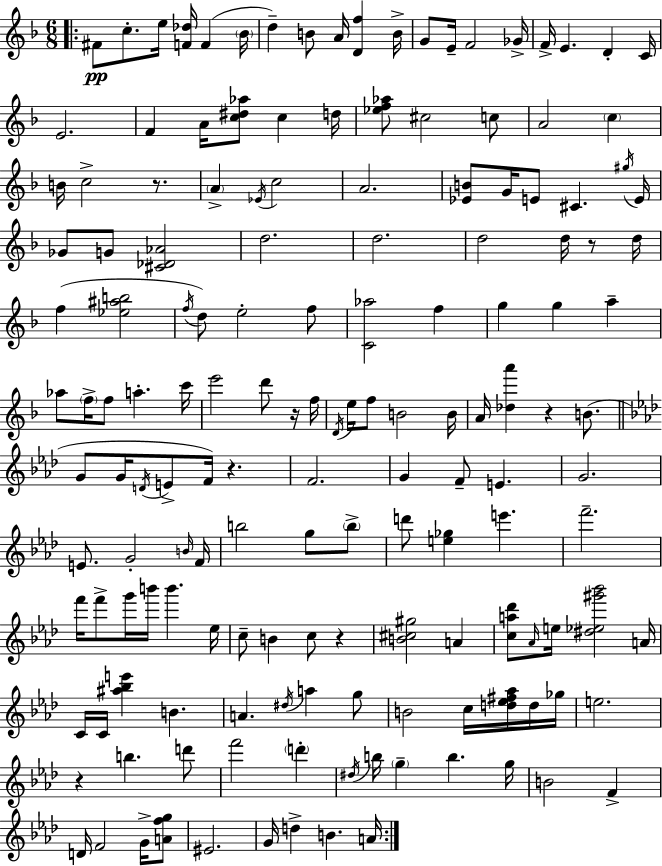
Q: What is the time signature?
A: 6/8